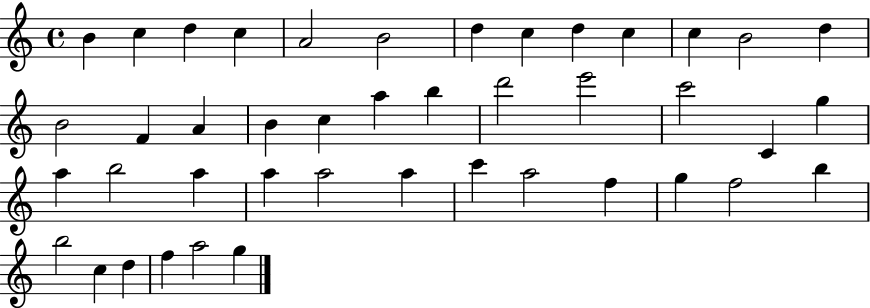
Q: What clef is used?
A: treble